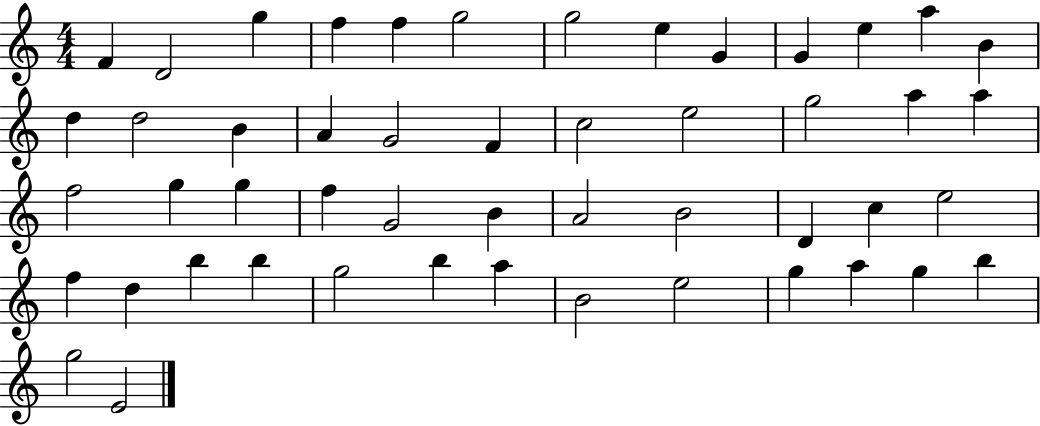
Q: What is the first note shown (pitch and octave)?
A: F4